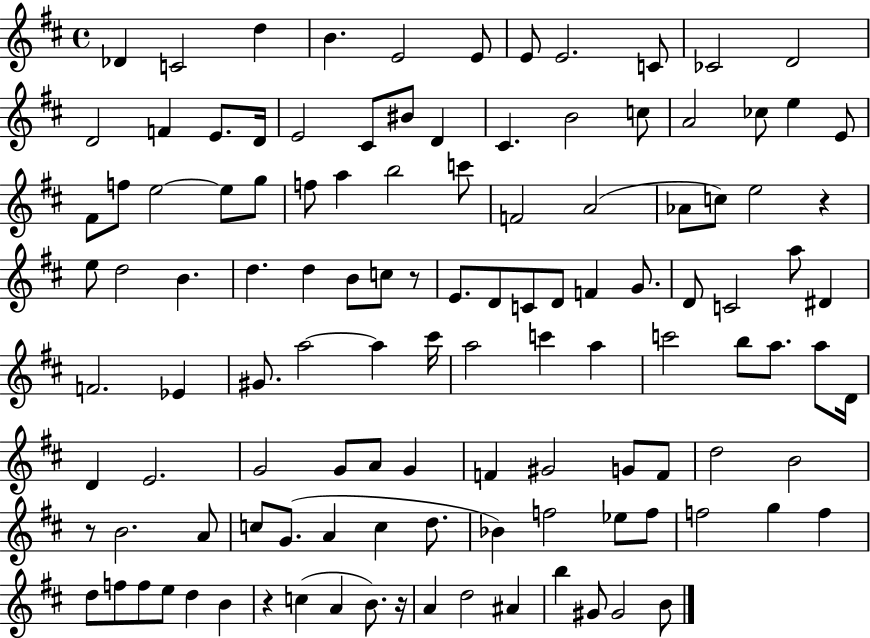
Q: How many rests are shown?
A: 5